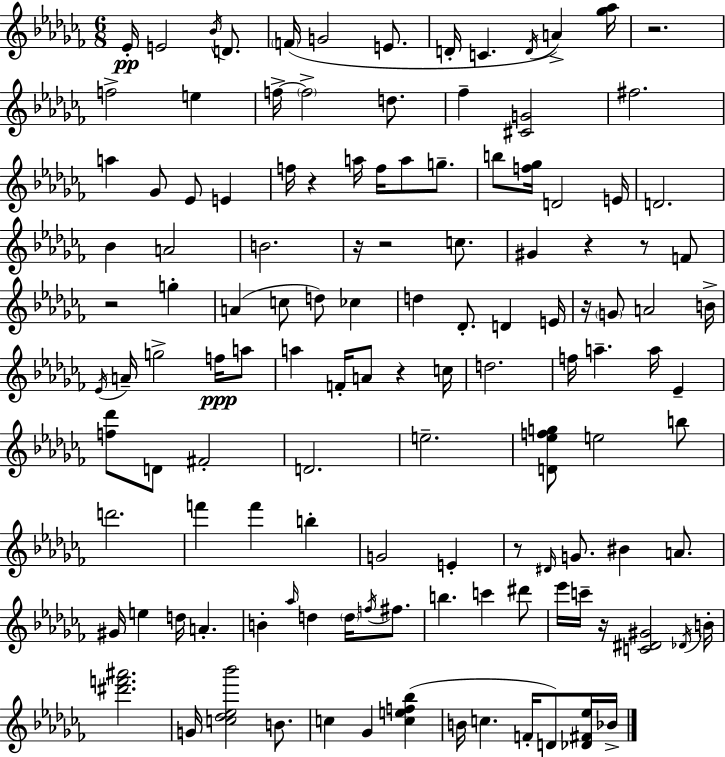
Eb4/s E4/h {Bb4/s} D4/e. F4/s G4/h E4/e. D4/s C4/q. {D4/s} A4/q [Gb5,Ab5]/s R/h. F5/h E5/q F5/s F5/h D5/e. Fb5/q [C#4,G4]/h F#5/h. A5/q Gb4/e Eb4/e E4/q F5/s R/q A5/s F5/s A5/e G5/e. B5/e [F5,Gb5]/s D4/h E4/s D4/h. Bb4/q A4/h B4/h. R/s R/h C5/e. G#4/q R/q R/e F4/e R/h G5/q A4/q C5/e D5/e Cb5/q D5/q Db4/e. D4/q E4/s R/s G4/e A4/h B4/s {Eb4/s} A4/s G5/h F5/s A5/e A5/q F4/s A4/e R/q C5/s D5/h. F5/s A5/q. A5/s Eb4/q [F5,Db6]/e D4/e F#4/h D4/h. E5/h. [D4,Eb5,F5,G5]/e E5/h B5/e D6/h. F6/q F6/q B5/q G4/h E4/q R/e {D#4/s} G4/e. B#4/q A4/e. G#4/s E5/q D5/s A4/q. B4/q {Ab5/s} D5/q D5/s {F5/s} F#5/e. B5/q. C6/q D#6/e Eb6/s C6/s R/s [C4,D#4,G#4]/h {Db4/s} B4/s [D#6,F6,A#6]/h. G4/s [C5,Db5,Eb5,Bb6]/h B4/e. C5/q Gb4/q [C5,E5,F5,Bb5]/q B4/s C5/q. F4/s D4/e [Db4,F#4,Eb5]/s Bb4/s